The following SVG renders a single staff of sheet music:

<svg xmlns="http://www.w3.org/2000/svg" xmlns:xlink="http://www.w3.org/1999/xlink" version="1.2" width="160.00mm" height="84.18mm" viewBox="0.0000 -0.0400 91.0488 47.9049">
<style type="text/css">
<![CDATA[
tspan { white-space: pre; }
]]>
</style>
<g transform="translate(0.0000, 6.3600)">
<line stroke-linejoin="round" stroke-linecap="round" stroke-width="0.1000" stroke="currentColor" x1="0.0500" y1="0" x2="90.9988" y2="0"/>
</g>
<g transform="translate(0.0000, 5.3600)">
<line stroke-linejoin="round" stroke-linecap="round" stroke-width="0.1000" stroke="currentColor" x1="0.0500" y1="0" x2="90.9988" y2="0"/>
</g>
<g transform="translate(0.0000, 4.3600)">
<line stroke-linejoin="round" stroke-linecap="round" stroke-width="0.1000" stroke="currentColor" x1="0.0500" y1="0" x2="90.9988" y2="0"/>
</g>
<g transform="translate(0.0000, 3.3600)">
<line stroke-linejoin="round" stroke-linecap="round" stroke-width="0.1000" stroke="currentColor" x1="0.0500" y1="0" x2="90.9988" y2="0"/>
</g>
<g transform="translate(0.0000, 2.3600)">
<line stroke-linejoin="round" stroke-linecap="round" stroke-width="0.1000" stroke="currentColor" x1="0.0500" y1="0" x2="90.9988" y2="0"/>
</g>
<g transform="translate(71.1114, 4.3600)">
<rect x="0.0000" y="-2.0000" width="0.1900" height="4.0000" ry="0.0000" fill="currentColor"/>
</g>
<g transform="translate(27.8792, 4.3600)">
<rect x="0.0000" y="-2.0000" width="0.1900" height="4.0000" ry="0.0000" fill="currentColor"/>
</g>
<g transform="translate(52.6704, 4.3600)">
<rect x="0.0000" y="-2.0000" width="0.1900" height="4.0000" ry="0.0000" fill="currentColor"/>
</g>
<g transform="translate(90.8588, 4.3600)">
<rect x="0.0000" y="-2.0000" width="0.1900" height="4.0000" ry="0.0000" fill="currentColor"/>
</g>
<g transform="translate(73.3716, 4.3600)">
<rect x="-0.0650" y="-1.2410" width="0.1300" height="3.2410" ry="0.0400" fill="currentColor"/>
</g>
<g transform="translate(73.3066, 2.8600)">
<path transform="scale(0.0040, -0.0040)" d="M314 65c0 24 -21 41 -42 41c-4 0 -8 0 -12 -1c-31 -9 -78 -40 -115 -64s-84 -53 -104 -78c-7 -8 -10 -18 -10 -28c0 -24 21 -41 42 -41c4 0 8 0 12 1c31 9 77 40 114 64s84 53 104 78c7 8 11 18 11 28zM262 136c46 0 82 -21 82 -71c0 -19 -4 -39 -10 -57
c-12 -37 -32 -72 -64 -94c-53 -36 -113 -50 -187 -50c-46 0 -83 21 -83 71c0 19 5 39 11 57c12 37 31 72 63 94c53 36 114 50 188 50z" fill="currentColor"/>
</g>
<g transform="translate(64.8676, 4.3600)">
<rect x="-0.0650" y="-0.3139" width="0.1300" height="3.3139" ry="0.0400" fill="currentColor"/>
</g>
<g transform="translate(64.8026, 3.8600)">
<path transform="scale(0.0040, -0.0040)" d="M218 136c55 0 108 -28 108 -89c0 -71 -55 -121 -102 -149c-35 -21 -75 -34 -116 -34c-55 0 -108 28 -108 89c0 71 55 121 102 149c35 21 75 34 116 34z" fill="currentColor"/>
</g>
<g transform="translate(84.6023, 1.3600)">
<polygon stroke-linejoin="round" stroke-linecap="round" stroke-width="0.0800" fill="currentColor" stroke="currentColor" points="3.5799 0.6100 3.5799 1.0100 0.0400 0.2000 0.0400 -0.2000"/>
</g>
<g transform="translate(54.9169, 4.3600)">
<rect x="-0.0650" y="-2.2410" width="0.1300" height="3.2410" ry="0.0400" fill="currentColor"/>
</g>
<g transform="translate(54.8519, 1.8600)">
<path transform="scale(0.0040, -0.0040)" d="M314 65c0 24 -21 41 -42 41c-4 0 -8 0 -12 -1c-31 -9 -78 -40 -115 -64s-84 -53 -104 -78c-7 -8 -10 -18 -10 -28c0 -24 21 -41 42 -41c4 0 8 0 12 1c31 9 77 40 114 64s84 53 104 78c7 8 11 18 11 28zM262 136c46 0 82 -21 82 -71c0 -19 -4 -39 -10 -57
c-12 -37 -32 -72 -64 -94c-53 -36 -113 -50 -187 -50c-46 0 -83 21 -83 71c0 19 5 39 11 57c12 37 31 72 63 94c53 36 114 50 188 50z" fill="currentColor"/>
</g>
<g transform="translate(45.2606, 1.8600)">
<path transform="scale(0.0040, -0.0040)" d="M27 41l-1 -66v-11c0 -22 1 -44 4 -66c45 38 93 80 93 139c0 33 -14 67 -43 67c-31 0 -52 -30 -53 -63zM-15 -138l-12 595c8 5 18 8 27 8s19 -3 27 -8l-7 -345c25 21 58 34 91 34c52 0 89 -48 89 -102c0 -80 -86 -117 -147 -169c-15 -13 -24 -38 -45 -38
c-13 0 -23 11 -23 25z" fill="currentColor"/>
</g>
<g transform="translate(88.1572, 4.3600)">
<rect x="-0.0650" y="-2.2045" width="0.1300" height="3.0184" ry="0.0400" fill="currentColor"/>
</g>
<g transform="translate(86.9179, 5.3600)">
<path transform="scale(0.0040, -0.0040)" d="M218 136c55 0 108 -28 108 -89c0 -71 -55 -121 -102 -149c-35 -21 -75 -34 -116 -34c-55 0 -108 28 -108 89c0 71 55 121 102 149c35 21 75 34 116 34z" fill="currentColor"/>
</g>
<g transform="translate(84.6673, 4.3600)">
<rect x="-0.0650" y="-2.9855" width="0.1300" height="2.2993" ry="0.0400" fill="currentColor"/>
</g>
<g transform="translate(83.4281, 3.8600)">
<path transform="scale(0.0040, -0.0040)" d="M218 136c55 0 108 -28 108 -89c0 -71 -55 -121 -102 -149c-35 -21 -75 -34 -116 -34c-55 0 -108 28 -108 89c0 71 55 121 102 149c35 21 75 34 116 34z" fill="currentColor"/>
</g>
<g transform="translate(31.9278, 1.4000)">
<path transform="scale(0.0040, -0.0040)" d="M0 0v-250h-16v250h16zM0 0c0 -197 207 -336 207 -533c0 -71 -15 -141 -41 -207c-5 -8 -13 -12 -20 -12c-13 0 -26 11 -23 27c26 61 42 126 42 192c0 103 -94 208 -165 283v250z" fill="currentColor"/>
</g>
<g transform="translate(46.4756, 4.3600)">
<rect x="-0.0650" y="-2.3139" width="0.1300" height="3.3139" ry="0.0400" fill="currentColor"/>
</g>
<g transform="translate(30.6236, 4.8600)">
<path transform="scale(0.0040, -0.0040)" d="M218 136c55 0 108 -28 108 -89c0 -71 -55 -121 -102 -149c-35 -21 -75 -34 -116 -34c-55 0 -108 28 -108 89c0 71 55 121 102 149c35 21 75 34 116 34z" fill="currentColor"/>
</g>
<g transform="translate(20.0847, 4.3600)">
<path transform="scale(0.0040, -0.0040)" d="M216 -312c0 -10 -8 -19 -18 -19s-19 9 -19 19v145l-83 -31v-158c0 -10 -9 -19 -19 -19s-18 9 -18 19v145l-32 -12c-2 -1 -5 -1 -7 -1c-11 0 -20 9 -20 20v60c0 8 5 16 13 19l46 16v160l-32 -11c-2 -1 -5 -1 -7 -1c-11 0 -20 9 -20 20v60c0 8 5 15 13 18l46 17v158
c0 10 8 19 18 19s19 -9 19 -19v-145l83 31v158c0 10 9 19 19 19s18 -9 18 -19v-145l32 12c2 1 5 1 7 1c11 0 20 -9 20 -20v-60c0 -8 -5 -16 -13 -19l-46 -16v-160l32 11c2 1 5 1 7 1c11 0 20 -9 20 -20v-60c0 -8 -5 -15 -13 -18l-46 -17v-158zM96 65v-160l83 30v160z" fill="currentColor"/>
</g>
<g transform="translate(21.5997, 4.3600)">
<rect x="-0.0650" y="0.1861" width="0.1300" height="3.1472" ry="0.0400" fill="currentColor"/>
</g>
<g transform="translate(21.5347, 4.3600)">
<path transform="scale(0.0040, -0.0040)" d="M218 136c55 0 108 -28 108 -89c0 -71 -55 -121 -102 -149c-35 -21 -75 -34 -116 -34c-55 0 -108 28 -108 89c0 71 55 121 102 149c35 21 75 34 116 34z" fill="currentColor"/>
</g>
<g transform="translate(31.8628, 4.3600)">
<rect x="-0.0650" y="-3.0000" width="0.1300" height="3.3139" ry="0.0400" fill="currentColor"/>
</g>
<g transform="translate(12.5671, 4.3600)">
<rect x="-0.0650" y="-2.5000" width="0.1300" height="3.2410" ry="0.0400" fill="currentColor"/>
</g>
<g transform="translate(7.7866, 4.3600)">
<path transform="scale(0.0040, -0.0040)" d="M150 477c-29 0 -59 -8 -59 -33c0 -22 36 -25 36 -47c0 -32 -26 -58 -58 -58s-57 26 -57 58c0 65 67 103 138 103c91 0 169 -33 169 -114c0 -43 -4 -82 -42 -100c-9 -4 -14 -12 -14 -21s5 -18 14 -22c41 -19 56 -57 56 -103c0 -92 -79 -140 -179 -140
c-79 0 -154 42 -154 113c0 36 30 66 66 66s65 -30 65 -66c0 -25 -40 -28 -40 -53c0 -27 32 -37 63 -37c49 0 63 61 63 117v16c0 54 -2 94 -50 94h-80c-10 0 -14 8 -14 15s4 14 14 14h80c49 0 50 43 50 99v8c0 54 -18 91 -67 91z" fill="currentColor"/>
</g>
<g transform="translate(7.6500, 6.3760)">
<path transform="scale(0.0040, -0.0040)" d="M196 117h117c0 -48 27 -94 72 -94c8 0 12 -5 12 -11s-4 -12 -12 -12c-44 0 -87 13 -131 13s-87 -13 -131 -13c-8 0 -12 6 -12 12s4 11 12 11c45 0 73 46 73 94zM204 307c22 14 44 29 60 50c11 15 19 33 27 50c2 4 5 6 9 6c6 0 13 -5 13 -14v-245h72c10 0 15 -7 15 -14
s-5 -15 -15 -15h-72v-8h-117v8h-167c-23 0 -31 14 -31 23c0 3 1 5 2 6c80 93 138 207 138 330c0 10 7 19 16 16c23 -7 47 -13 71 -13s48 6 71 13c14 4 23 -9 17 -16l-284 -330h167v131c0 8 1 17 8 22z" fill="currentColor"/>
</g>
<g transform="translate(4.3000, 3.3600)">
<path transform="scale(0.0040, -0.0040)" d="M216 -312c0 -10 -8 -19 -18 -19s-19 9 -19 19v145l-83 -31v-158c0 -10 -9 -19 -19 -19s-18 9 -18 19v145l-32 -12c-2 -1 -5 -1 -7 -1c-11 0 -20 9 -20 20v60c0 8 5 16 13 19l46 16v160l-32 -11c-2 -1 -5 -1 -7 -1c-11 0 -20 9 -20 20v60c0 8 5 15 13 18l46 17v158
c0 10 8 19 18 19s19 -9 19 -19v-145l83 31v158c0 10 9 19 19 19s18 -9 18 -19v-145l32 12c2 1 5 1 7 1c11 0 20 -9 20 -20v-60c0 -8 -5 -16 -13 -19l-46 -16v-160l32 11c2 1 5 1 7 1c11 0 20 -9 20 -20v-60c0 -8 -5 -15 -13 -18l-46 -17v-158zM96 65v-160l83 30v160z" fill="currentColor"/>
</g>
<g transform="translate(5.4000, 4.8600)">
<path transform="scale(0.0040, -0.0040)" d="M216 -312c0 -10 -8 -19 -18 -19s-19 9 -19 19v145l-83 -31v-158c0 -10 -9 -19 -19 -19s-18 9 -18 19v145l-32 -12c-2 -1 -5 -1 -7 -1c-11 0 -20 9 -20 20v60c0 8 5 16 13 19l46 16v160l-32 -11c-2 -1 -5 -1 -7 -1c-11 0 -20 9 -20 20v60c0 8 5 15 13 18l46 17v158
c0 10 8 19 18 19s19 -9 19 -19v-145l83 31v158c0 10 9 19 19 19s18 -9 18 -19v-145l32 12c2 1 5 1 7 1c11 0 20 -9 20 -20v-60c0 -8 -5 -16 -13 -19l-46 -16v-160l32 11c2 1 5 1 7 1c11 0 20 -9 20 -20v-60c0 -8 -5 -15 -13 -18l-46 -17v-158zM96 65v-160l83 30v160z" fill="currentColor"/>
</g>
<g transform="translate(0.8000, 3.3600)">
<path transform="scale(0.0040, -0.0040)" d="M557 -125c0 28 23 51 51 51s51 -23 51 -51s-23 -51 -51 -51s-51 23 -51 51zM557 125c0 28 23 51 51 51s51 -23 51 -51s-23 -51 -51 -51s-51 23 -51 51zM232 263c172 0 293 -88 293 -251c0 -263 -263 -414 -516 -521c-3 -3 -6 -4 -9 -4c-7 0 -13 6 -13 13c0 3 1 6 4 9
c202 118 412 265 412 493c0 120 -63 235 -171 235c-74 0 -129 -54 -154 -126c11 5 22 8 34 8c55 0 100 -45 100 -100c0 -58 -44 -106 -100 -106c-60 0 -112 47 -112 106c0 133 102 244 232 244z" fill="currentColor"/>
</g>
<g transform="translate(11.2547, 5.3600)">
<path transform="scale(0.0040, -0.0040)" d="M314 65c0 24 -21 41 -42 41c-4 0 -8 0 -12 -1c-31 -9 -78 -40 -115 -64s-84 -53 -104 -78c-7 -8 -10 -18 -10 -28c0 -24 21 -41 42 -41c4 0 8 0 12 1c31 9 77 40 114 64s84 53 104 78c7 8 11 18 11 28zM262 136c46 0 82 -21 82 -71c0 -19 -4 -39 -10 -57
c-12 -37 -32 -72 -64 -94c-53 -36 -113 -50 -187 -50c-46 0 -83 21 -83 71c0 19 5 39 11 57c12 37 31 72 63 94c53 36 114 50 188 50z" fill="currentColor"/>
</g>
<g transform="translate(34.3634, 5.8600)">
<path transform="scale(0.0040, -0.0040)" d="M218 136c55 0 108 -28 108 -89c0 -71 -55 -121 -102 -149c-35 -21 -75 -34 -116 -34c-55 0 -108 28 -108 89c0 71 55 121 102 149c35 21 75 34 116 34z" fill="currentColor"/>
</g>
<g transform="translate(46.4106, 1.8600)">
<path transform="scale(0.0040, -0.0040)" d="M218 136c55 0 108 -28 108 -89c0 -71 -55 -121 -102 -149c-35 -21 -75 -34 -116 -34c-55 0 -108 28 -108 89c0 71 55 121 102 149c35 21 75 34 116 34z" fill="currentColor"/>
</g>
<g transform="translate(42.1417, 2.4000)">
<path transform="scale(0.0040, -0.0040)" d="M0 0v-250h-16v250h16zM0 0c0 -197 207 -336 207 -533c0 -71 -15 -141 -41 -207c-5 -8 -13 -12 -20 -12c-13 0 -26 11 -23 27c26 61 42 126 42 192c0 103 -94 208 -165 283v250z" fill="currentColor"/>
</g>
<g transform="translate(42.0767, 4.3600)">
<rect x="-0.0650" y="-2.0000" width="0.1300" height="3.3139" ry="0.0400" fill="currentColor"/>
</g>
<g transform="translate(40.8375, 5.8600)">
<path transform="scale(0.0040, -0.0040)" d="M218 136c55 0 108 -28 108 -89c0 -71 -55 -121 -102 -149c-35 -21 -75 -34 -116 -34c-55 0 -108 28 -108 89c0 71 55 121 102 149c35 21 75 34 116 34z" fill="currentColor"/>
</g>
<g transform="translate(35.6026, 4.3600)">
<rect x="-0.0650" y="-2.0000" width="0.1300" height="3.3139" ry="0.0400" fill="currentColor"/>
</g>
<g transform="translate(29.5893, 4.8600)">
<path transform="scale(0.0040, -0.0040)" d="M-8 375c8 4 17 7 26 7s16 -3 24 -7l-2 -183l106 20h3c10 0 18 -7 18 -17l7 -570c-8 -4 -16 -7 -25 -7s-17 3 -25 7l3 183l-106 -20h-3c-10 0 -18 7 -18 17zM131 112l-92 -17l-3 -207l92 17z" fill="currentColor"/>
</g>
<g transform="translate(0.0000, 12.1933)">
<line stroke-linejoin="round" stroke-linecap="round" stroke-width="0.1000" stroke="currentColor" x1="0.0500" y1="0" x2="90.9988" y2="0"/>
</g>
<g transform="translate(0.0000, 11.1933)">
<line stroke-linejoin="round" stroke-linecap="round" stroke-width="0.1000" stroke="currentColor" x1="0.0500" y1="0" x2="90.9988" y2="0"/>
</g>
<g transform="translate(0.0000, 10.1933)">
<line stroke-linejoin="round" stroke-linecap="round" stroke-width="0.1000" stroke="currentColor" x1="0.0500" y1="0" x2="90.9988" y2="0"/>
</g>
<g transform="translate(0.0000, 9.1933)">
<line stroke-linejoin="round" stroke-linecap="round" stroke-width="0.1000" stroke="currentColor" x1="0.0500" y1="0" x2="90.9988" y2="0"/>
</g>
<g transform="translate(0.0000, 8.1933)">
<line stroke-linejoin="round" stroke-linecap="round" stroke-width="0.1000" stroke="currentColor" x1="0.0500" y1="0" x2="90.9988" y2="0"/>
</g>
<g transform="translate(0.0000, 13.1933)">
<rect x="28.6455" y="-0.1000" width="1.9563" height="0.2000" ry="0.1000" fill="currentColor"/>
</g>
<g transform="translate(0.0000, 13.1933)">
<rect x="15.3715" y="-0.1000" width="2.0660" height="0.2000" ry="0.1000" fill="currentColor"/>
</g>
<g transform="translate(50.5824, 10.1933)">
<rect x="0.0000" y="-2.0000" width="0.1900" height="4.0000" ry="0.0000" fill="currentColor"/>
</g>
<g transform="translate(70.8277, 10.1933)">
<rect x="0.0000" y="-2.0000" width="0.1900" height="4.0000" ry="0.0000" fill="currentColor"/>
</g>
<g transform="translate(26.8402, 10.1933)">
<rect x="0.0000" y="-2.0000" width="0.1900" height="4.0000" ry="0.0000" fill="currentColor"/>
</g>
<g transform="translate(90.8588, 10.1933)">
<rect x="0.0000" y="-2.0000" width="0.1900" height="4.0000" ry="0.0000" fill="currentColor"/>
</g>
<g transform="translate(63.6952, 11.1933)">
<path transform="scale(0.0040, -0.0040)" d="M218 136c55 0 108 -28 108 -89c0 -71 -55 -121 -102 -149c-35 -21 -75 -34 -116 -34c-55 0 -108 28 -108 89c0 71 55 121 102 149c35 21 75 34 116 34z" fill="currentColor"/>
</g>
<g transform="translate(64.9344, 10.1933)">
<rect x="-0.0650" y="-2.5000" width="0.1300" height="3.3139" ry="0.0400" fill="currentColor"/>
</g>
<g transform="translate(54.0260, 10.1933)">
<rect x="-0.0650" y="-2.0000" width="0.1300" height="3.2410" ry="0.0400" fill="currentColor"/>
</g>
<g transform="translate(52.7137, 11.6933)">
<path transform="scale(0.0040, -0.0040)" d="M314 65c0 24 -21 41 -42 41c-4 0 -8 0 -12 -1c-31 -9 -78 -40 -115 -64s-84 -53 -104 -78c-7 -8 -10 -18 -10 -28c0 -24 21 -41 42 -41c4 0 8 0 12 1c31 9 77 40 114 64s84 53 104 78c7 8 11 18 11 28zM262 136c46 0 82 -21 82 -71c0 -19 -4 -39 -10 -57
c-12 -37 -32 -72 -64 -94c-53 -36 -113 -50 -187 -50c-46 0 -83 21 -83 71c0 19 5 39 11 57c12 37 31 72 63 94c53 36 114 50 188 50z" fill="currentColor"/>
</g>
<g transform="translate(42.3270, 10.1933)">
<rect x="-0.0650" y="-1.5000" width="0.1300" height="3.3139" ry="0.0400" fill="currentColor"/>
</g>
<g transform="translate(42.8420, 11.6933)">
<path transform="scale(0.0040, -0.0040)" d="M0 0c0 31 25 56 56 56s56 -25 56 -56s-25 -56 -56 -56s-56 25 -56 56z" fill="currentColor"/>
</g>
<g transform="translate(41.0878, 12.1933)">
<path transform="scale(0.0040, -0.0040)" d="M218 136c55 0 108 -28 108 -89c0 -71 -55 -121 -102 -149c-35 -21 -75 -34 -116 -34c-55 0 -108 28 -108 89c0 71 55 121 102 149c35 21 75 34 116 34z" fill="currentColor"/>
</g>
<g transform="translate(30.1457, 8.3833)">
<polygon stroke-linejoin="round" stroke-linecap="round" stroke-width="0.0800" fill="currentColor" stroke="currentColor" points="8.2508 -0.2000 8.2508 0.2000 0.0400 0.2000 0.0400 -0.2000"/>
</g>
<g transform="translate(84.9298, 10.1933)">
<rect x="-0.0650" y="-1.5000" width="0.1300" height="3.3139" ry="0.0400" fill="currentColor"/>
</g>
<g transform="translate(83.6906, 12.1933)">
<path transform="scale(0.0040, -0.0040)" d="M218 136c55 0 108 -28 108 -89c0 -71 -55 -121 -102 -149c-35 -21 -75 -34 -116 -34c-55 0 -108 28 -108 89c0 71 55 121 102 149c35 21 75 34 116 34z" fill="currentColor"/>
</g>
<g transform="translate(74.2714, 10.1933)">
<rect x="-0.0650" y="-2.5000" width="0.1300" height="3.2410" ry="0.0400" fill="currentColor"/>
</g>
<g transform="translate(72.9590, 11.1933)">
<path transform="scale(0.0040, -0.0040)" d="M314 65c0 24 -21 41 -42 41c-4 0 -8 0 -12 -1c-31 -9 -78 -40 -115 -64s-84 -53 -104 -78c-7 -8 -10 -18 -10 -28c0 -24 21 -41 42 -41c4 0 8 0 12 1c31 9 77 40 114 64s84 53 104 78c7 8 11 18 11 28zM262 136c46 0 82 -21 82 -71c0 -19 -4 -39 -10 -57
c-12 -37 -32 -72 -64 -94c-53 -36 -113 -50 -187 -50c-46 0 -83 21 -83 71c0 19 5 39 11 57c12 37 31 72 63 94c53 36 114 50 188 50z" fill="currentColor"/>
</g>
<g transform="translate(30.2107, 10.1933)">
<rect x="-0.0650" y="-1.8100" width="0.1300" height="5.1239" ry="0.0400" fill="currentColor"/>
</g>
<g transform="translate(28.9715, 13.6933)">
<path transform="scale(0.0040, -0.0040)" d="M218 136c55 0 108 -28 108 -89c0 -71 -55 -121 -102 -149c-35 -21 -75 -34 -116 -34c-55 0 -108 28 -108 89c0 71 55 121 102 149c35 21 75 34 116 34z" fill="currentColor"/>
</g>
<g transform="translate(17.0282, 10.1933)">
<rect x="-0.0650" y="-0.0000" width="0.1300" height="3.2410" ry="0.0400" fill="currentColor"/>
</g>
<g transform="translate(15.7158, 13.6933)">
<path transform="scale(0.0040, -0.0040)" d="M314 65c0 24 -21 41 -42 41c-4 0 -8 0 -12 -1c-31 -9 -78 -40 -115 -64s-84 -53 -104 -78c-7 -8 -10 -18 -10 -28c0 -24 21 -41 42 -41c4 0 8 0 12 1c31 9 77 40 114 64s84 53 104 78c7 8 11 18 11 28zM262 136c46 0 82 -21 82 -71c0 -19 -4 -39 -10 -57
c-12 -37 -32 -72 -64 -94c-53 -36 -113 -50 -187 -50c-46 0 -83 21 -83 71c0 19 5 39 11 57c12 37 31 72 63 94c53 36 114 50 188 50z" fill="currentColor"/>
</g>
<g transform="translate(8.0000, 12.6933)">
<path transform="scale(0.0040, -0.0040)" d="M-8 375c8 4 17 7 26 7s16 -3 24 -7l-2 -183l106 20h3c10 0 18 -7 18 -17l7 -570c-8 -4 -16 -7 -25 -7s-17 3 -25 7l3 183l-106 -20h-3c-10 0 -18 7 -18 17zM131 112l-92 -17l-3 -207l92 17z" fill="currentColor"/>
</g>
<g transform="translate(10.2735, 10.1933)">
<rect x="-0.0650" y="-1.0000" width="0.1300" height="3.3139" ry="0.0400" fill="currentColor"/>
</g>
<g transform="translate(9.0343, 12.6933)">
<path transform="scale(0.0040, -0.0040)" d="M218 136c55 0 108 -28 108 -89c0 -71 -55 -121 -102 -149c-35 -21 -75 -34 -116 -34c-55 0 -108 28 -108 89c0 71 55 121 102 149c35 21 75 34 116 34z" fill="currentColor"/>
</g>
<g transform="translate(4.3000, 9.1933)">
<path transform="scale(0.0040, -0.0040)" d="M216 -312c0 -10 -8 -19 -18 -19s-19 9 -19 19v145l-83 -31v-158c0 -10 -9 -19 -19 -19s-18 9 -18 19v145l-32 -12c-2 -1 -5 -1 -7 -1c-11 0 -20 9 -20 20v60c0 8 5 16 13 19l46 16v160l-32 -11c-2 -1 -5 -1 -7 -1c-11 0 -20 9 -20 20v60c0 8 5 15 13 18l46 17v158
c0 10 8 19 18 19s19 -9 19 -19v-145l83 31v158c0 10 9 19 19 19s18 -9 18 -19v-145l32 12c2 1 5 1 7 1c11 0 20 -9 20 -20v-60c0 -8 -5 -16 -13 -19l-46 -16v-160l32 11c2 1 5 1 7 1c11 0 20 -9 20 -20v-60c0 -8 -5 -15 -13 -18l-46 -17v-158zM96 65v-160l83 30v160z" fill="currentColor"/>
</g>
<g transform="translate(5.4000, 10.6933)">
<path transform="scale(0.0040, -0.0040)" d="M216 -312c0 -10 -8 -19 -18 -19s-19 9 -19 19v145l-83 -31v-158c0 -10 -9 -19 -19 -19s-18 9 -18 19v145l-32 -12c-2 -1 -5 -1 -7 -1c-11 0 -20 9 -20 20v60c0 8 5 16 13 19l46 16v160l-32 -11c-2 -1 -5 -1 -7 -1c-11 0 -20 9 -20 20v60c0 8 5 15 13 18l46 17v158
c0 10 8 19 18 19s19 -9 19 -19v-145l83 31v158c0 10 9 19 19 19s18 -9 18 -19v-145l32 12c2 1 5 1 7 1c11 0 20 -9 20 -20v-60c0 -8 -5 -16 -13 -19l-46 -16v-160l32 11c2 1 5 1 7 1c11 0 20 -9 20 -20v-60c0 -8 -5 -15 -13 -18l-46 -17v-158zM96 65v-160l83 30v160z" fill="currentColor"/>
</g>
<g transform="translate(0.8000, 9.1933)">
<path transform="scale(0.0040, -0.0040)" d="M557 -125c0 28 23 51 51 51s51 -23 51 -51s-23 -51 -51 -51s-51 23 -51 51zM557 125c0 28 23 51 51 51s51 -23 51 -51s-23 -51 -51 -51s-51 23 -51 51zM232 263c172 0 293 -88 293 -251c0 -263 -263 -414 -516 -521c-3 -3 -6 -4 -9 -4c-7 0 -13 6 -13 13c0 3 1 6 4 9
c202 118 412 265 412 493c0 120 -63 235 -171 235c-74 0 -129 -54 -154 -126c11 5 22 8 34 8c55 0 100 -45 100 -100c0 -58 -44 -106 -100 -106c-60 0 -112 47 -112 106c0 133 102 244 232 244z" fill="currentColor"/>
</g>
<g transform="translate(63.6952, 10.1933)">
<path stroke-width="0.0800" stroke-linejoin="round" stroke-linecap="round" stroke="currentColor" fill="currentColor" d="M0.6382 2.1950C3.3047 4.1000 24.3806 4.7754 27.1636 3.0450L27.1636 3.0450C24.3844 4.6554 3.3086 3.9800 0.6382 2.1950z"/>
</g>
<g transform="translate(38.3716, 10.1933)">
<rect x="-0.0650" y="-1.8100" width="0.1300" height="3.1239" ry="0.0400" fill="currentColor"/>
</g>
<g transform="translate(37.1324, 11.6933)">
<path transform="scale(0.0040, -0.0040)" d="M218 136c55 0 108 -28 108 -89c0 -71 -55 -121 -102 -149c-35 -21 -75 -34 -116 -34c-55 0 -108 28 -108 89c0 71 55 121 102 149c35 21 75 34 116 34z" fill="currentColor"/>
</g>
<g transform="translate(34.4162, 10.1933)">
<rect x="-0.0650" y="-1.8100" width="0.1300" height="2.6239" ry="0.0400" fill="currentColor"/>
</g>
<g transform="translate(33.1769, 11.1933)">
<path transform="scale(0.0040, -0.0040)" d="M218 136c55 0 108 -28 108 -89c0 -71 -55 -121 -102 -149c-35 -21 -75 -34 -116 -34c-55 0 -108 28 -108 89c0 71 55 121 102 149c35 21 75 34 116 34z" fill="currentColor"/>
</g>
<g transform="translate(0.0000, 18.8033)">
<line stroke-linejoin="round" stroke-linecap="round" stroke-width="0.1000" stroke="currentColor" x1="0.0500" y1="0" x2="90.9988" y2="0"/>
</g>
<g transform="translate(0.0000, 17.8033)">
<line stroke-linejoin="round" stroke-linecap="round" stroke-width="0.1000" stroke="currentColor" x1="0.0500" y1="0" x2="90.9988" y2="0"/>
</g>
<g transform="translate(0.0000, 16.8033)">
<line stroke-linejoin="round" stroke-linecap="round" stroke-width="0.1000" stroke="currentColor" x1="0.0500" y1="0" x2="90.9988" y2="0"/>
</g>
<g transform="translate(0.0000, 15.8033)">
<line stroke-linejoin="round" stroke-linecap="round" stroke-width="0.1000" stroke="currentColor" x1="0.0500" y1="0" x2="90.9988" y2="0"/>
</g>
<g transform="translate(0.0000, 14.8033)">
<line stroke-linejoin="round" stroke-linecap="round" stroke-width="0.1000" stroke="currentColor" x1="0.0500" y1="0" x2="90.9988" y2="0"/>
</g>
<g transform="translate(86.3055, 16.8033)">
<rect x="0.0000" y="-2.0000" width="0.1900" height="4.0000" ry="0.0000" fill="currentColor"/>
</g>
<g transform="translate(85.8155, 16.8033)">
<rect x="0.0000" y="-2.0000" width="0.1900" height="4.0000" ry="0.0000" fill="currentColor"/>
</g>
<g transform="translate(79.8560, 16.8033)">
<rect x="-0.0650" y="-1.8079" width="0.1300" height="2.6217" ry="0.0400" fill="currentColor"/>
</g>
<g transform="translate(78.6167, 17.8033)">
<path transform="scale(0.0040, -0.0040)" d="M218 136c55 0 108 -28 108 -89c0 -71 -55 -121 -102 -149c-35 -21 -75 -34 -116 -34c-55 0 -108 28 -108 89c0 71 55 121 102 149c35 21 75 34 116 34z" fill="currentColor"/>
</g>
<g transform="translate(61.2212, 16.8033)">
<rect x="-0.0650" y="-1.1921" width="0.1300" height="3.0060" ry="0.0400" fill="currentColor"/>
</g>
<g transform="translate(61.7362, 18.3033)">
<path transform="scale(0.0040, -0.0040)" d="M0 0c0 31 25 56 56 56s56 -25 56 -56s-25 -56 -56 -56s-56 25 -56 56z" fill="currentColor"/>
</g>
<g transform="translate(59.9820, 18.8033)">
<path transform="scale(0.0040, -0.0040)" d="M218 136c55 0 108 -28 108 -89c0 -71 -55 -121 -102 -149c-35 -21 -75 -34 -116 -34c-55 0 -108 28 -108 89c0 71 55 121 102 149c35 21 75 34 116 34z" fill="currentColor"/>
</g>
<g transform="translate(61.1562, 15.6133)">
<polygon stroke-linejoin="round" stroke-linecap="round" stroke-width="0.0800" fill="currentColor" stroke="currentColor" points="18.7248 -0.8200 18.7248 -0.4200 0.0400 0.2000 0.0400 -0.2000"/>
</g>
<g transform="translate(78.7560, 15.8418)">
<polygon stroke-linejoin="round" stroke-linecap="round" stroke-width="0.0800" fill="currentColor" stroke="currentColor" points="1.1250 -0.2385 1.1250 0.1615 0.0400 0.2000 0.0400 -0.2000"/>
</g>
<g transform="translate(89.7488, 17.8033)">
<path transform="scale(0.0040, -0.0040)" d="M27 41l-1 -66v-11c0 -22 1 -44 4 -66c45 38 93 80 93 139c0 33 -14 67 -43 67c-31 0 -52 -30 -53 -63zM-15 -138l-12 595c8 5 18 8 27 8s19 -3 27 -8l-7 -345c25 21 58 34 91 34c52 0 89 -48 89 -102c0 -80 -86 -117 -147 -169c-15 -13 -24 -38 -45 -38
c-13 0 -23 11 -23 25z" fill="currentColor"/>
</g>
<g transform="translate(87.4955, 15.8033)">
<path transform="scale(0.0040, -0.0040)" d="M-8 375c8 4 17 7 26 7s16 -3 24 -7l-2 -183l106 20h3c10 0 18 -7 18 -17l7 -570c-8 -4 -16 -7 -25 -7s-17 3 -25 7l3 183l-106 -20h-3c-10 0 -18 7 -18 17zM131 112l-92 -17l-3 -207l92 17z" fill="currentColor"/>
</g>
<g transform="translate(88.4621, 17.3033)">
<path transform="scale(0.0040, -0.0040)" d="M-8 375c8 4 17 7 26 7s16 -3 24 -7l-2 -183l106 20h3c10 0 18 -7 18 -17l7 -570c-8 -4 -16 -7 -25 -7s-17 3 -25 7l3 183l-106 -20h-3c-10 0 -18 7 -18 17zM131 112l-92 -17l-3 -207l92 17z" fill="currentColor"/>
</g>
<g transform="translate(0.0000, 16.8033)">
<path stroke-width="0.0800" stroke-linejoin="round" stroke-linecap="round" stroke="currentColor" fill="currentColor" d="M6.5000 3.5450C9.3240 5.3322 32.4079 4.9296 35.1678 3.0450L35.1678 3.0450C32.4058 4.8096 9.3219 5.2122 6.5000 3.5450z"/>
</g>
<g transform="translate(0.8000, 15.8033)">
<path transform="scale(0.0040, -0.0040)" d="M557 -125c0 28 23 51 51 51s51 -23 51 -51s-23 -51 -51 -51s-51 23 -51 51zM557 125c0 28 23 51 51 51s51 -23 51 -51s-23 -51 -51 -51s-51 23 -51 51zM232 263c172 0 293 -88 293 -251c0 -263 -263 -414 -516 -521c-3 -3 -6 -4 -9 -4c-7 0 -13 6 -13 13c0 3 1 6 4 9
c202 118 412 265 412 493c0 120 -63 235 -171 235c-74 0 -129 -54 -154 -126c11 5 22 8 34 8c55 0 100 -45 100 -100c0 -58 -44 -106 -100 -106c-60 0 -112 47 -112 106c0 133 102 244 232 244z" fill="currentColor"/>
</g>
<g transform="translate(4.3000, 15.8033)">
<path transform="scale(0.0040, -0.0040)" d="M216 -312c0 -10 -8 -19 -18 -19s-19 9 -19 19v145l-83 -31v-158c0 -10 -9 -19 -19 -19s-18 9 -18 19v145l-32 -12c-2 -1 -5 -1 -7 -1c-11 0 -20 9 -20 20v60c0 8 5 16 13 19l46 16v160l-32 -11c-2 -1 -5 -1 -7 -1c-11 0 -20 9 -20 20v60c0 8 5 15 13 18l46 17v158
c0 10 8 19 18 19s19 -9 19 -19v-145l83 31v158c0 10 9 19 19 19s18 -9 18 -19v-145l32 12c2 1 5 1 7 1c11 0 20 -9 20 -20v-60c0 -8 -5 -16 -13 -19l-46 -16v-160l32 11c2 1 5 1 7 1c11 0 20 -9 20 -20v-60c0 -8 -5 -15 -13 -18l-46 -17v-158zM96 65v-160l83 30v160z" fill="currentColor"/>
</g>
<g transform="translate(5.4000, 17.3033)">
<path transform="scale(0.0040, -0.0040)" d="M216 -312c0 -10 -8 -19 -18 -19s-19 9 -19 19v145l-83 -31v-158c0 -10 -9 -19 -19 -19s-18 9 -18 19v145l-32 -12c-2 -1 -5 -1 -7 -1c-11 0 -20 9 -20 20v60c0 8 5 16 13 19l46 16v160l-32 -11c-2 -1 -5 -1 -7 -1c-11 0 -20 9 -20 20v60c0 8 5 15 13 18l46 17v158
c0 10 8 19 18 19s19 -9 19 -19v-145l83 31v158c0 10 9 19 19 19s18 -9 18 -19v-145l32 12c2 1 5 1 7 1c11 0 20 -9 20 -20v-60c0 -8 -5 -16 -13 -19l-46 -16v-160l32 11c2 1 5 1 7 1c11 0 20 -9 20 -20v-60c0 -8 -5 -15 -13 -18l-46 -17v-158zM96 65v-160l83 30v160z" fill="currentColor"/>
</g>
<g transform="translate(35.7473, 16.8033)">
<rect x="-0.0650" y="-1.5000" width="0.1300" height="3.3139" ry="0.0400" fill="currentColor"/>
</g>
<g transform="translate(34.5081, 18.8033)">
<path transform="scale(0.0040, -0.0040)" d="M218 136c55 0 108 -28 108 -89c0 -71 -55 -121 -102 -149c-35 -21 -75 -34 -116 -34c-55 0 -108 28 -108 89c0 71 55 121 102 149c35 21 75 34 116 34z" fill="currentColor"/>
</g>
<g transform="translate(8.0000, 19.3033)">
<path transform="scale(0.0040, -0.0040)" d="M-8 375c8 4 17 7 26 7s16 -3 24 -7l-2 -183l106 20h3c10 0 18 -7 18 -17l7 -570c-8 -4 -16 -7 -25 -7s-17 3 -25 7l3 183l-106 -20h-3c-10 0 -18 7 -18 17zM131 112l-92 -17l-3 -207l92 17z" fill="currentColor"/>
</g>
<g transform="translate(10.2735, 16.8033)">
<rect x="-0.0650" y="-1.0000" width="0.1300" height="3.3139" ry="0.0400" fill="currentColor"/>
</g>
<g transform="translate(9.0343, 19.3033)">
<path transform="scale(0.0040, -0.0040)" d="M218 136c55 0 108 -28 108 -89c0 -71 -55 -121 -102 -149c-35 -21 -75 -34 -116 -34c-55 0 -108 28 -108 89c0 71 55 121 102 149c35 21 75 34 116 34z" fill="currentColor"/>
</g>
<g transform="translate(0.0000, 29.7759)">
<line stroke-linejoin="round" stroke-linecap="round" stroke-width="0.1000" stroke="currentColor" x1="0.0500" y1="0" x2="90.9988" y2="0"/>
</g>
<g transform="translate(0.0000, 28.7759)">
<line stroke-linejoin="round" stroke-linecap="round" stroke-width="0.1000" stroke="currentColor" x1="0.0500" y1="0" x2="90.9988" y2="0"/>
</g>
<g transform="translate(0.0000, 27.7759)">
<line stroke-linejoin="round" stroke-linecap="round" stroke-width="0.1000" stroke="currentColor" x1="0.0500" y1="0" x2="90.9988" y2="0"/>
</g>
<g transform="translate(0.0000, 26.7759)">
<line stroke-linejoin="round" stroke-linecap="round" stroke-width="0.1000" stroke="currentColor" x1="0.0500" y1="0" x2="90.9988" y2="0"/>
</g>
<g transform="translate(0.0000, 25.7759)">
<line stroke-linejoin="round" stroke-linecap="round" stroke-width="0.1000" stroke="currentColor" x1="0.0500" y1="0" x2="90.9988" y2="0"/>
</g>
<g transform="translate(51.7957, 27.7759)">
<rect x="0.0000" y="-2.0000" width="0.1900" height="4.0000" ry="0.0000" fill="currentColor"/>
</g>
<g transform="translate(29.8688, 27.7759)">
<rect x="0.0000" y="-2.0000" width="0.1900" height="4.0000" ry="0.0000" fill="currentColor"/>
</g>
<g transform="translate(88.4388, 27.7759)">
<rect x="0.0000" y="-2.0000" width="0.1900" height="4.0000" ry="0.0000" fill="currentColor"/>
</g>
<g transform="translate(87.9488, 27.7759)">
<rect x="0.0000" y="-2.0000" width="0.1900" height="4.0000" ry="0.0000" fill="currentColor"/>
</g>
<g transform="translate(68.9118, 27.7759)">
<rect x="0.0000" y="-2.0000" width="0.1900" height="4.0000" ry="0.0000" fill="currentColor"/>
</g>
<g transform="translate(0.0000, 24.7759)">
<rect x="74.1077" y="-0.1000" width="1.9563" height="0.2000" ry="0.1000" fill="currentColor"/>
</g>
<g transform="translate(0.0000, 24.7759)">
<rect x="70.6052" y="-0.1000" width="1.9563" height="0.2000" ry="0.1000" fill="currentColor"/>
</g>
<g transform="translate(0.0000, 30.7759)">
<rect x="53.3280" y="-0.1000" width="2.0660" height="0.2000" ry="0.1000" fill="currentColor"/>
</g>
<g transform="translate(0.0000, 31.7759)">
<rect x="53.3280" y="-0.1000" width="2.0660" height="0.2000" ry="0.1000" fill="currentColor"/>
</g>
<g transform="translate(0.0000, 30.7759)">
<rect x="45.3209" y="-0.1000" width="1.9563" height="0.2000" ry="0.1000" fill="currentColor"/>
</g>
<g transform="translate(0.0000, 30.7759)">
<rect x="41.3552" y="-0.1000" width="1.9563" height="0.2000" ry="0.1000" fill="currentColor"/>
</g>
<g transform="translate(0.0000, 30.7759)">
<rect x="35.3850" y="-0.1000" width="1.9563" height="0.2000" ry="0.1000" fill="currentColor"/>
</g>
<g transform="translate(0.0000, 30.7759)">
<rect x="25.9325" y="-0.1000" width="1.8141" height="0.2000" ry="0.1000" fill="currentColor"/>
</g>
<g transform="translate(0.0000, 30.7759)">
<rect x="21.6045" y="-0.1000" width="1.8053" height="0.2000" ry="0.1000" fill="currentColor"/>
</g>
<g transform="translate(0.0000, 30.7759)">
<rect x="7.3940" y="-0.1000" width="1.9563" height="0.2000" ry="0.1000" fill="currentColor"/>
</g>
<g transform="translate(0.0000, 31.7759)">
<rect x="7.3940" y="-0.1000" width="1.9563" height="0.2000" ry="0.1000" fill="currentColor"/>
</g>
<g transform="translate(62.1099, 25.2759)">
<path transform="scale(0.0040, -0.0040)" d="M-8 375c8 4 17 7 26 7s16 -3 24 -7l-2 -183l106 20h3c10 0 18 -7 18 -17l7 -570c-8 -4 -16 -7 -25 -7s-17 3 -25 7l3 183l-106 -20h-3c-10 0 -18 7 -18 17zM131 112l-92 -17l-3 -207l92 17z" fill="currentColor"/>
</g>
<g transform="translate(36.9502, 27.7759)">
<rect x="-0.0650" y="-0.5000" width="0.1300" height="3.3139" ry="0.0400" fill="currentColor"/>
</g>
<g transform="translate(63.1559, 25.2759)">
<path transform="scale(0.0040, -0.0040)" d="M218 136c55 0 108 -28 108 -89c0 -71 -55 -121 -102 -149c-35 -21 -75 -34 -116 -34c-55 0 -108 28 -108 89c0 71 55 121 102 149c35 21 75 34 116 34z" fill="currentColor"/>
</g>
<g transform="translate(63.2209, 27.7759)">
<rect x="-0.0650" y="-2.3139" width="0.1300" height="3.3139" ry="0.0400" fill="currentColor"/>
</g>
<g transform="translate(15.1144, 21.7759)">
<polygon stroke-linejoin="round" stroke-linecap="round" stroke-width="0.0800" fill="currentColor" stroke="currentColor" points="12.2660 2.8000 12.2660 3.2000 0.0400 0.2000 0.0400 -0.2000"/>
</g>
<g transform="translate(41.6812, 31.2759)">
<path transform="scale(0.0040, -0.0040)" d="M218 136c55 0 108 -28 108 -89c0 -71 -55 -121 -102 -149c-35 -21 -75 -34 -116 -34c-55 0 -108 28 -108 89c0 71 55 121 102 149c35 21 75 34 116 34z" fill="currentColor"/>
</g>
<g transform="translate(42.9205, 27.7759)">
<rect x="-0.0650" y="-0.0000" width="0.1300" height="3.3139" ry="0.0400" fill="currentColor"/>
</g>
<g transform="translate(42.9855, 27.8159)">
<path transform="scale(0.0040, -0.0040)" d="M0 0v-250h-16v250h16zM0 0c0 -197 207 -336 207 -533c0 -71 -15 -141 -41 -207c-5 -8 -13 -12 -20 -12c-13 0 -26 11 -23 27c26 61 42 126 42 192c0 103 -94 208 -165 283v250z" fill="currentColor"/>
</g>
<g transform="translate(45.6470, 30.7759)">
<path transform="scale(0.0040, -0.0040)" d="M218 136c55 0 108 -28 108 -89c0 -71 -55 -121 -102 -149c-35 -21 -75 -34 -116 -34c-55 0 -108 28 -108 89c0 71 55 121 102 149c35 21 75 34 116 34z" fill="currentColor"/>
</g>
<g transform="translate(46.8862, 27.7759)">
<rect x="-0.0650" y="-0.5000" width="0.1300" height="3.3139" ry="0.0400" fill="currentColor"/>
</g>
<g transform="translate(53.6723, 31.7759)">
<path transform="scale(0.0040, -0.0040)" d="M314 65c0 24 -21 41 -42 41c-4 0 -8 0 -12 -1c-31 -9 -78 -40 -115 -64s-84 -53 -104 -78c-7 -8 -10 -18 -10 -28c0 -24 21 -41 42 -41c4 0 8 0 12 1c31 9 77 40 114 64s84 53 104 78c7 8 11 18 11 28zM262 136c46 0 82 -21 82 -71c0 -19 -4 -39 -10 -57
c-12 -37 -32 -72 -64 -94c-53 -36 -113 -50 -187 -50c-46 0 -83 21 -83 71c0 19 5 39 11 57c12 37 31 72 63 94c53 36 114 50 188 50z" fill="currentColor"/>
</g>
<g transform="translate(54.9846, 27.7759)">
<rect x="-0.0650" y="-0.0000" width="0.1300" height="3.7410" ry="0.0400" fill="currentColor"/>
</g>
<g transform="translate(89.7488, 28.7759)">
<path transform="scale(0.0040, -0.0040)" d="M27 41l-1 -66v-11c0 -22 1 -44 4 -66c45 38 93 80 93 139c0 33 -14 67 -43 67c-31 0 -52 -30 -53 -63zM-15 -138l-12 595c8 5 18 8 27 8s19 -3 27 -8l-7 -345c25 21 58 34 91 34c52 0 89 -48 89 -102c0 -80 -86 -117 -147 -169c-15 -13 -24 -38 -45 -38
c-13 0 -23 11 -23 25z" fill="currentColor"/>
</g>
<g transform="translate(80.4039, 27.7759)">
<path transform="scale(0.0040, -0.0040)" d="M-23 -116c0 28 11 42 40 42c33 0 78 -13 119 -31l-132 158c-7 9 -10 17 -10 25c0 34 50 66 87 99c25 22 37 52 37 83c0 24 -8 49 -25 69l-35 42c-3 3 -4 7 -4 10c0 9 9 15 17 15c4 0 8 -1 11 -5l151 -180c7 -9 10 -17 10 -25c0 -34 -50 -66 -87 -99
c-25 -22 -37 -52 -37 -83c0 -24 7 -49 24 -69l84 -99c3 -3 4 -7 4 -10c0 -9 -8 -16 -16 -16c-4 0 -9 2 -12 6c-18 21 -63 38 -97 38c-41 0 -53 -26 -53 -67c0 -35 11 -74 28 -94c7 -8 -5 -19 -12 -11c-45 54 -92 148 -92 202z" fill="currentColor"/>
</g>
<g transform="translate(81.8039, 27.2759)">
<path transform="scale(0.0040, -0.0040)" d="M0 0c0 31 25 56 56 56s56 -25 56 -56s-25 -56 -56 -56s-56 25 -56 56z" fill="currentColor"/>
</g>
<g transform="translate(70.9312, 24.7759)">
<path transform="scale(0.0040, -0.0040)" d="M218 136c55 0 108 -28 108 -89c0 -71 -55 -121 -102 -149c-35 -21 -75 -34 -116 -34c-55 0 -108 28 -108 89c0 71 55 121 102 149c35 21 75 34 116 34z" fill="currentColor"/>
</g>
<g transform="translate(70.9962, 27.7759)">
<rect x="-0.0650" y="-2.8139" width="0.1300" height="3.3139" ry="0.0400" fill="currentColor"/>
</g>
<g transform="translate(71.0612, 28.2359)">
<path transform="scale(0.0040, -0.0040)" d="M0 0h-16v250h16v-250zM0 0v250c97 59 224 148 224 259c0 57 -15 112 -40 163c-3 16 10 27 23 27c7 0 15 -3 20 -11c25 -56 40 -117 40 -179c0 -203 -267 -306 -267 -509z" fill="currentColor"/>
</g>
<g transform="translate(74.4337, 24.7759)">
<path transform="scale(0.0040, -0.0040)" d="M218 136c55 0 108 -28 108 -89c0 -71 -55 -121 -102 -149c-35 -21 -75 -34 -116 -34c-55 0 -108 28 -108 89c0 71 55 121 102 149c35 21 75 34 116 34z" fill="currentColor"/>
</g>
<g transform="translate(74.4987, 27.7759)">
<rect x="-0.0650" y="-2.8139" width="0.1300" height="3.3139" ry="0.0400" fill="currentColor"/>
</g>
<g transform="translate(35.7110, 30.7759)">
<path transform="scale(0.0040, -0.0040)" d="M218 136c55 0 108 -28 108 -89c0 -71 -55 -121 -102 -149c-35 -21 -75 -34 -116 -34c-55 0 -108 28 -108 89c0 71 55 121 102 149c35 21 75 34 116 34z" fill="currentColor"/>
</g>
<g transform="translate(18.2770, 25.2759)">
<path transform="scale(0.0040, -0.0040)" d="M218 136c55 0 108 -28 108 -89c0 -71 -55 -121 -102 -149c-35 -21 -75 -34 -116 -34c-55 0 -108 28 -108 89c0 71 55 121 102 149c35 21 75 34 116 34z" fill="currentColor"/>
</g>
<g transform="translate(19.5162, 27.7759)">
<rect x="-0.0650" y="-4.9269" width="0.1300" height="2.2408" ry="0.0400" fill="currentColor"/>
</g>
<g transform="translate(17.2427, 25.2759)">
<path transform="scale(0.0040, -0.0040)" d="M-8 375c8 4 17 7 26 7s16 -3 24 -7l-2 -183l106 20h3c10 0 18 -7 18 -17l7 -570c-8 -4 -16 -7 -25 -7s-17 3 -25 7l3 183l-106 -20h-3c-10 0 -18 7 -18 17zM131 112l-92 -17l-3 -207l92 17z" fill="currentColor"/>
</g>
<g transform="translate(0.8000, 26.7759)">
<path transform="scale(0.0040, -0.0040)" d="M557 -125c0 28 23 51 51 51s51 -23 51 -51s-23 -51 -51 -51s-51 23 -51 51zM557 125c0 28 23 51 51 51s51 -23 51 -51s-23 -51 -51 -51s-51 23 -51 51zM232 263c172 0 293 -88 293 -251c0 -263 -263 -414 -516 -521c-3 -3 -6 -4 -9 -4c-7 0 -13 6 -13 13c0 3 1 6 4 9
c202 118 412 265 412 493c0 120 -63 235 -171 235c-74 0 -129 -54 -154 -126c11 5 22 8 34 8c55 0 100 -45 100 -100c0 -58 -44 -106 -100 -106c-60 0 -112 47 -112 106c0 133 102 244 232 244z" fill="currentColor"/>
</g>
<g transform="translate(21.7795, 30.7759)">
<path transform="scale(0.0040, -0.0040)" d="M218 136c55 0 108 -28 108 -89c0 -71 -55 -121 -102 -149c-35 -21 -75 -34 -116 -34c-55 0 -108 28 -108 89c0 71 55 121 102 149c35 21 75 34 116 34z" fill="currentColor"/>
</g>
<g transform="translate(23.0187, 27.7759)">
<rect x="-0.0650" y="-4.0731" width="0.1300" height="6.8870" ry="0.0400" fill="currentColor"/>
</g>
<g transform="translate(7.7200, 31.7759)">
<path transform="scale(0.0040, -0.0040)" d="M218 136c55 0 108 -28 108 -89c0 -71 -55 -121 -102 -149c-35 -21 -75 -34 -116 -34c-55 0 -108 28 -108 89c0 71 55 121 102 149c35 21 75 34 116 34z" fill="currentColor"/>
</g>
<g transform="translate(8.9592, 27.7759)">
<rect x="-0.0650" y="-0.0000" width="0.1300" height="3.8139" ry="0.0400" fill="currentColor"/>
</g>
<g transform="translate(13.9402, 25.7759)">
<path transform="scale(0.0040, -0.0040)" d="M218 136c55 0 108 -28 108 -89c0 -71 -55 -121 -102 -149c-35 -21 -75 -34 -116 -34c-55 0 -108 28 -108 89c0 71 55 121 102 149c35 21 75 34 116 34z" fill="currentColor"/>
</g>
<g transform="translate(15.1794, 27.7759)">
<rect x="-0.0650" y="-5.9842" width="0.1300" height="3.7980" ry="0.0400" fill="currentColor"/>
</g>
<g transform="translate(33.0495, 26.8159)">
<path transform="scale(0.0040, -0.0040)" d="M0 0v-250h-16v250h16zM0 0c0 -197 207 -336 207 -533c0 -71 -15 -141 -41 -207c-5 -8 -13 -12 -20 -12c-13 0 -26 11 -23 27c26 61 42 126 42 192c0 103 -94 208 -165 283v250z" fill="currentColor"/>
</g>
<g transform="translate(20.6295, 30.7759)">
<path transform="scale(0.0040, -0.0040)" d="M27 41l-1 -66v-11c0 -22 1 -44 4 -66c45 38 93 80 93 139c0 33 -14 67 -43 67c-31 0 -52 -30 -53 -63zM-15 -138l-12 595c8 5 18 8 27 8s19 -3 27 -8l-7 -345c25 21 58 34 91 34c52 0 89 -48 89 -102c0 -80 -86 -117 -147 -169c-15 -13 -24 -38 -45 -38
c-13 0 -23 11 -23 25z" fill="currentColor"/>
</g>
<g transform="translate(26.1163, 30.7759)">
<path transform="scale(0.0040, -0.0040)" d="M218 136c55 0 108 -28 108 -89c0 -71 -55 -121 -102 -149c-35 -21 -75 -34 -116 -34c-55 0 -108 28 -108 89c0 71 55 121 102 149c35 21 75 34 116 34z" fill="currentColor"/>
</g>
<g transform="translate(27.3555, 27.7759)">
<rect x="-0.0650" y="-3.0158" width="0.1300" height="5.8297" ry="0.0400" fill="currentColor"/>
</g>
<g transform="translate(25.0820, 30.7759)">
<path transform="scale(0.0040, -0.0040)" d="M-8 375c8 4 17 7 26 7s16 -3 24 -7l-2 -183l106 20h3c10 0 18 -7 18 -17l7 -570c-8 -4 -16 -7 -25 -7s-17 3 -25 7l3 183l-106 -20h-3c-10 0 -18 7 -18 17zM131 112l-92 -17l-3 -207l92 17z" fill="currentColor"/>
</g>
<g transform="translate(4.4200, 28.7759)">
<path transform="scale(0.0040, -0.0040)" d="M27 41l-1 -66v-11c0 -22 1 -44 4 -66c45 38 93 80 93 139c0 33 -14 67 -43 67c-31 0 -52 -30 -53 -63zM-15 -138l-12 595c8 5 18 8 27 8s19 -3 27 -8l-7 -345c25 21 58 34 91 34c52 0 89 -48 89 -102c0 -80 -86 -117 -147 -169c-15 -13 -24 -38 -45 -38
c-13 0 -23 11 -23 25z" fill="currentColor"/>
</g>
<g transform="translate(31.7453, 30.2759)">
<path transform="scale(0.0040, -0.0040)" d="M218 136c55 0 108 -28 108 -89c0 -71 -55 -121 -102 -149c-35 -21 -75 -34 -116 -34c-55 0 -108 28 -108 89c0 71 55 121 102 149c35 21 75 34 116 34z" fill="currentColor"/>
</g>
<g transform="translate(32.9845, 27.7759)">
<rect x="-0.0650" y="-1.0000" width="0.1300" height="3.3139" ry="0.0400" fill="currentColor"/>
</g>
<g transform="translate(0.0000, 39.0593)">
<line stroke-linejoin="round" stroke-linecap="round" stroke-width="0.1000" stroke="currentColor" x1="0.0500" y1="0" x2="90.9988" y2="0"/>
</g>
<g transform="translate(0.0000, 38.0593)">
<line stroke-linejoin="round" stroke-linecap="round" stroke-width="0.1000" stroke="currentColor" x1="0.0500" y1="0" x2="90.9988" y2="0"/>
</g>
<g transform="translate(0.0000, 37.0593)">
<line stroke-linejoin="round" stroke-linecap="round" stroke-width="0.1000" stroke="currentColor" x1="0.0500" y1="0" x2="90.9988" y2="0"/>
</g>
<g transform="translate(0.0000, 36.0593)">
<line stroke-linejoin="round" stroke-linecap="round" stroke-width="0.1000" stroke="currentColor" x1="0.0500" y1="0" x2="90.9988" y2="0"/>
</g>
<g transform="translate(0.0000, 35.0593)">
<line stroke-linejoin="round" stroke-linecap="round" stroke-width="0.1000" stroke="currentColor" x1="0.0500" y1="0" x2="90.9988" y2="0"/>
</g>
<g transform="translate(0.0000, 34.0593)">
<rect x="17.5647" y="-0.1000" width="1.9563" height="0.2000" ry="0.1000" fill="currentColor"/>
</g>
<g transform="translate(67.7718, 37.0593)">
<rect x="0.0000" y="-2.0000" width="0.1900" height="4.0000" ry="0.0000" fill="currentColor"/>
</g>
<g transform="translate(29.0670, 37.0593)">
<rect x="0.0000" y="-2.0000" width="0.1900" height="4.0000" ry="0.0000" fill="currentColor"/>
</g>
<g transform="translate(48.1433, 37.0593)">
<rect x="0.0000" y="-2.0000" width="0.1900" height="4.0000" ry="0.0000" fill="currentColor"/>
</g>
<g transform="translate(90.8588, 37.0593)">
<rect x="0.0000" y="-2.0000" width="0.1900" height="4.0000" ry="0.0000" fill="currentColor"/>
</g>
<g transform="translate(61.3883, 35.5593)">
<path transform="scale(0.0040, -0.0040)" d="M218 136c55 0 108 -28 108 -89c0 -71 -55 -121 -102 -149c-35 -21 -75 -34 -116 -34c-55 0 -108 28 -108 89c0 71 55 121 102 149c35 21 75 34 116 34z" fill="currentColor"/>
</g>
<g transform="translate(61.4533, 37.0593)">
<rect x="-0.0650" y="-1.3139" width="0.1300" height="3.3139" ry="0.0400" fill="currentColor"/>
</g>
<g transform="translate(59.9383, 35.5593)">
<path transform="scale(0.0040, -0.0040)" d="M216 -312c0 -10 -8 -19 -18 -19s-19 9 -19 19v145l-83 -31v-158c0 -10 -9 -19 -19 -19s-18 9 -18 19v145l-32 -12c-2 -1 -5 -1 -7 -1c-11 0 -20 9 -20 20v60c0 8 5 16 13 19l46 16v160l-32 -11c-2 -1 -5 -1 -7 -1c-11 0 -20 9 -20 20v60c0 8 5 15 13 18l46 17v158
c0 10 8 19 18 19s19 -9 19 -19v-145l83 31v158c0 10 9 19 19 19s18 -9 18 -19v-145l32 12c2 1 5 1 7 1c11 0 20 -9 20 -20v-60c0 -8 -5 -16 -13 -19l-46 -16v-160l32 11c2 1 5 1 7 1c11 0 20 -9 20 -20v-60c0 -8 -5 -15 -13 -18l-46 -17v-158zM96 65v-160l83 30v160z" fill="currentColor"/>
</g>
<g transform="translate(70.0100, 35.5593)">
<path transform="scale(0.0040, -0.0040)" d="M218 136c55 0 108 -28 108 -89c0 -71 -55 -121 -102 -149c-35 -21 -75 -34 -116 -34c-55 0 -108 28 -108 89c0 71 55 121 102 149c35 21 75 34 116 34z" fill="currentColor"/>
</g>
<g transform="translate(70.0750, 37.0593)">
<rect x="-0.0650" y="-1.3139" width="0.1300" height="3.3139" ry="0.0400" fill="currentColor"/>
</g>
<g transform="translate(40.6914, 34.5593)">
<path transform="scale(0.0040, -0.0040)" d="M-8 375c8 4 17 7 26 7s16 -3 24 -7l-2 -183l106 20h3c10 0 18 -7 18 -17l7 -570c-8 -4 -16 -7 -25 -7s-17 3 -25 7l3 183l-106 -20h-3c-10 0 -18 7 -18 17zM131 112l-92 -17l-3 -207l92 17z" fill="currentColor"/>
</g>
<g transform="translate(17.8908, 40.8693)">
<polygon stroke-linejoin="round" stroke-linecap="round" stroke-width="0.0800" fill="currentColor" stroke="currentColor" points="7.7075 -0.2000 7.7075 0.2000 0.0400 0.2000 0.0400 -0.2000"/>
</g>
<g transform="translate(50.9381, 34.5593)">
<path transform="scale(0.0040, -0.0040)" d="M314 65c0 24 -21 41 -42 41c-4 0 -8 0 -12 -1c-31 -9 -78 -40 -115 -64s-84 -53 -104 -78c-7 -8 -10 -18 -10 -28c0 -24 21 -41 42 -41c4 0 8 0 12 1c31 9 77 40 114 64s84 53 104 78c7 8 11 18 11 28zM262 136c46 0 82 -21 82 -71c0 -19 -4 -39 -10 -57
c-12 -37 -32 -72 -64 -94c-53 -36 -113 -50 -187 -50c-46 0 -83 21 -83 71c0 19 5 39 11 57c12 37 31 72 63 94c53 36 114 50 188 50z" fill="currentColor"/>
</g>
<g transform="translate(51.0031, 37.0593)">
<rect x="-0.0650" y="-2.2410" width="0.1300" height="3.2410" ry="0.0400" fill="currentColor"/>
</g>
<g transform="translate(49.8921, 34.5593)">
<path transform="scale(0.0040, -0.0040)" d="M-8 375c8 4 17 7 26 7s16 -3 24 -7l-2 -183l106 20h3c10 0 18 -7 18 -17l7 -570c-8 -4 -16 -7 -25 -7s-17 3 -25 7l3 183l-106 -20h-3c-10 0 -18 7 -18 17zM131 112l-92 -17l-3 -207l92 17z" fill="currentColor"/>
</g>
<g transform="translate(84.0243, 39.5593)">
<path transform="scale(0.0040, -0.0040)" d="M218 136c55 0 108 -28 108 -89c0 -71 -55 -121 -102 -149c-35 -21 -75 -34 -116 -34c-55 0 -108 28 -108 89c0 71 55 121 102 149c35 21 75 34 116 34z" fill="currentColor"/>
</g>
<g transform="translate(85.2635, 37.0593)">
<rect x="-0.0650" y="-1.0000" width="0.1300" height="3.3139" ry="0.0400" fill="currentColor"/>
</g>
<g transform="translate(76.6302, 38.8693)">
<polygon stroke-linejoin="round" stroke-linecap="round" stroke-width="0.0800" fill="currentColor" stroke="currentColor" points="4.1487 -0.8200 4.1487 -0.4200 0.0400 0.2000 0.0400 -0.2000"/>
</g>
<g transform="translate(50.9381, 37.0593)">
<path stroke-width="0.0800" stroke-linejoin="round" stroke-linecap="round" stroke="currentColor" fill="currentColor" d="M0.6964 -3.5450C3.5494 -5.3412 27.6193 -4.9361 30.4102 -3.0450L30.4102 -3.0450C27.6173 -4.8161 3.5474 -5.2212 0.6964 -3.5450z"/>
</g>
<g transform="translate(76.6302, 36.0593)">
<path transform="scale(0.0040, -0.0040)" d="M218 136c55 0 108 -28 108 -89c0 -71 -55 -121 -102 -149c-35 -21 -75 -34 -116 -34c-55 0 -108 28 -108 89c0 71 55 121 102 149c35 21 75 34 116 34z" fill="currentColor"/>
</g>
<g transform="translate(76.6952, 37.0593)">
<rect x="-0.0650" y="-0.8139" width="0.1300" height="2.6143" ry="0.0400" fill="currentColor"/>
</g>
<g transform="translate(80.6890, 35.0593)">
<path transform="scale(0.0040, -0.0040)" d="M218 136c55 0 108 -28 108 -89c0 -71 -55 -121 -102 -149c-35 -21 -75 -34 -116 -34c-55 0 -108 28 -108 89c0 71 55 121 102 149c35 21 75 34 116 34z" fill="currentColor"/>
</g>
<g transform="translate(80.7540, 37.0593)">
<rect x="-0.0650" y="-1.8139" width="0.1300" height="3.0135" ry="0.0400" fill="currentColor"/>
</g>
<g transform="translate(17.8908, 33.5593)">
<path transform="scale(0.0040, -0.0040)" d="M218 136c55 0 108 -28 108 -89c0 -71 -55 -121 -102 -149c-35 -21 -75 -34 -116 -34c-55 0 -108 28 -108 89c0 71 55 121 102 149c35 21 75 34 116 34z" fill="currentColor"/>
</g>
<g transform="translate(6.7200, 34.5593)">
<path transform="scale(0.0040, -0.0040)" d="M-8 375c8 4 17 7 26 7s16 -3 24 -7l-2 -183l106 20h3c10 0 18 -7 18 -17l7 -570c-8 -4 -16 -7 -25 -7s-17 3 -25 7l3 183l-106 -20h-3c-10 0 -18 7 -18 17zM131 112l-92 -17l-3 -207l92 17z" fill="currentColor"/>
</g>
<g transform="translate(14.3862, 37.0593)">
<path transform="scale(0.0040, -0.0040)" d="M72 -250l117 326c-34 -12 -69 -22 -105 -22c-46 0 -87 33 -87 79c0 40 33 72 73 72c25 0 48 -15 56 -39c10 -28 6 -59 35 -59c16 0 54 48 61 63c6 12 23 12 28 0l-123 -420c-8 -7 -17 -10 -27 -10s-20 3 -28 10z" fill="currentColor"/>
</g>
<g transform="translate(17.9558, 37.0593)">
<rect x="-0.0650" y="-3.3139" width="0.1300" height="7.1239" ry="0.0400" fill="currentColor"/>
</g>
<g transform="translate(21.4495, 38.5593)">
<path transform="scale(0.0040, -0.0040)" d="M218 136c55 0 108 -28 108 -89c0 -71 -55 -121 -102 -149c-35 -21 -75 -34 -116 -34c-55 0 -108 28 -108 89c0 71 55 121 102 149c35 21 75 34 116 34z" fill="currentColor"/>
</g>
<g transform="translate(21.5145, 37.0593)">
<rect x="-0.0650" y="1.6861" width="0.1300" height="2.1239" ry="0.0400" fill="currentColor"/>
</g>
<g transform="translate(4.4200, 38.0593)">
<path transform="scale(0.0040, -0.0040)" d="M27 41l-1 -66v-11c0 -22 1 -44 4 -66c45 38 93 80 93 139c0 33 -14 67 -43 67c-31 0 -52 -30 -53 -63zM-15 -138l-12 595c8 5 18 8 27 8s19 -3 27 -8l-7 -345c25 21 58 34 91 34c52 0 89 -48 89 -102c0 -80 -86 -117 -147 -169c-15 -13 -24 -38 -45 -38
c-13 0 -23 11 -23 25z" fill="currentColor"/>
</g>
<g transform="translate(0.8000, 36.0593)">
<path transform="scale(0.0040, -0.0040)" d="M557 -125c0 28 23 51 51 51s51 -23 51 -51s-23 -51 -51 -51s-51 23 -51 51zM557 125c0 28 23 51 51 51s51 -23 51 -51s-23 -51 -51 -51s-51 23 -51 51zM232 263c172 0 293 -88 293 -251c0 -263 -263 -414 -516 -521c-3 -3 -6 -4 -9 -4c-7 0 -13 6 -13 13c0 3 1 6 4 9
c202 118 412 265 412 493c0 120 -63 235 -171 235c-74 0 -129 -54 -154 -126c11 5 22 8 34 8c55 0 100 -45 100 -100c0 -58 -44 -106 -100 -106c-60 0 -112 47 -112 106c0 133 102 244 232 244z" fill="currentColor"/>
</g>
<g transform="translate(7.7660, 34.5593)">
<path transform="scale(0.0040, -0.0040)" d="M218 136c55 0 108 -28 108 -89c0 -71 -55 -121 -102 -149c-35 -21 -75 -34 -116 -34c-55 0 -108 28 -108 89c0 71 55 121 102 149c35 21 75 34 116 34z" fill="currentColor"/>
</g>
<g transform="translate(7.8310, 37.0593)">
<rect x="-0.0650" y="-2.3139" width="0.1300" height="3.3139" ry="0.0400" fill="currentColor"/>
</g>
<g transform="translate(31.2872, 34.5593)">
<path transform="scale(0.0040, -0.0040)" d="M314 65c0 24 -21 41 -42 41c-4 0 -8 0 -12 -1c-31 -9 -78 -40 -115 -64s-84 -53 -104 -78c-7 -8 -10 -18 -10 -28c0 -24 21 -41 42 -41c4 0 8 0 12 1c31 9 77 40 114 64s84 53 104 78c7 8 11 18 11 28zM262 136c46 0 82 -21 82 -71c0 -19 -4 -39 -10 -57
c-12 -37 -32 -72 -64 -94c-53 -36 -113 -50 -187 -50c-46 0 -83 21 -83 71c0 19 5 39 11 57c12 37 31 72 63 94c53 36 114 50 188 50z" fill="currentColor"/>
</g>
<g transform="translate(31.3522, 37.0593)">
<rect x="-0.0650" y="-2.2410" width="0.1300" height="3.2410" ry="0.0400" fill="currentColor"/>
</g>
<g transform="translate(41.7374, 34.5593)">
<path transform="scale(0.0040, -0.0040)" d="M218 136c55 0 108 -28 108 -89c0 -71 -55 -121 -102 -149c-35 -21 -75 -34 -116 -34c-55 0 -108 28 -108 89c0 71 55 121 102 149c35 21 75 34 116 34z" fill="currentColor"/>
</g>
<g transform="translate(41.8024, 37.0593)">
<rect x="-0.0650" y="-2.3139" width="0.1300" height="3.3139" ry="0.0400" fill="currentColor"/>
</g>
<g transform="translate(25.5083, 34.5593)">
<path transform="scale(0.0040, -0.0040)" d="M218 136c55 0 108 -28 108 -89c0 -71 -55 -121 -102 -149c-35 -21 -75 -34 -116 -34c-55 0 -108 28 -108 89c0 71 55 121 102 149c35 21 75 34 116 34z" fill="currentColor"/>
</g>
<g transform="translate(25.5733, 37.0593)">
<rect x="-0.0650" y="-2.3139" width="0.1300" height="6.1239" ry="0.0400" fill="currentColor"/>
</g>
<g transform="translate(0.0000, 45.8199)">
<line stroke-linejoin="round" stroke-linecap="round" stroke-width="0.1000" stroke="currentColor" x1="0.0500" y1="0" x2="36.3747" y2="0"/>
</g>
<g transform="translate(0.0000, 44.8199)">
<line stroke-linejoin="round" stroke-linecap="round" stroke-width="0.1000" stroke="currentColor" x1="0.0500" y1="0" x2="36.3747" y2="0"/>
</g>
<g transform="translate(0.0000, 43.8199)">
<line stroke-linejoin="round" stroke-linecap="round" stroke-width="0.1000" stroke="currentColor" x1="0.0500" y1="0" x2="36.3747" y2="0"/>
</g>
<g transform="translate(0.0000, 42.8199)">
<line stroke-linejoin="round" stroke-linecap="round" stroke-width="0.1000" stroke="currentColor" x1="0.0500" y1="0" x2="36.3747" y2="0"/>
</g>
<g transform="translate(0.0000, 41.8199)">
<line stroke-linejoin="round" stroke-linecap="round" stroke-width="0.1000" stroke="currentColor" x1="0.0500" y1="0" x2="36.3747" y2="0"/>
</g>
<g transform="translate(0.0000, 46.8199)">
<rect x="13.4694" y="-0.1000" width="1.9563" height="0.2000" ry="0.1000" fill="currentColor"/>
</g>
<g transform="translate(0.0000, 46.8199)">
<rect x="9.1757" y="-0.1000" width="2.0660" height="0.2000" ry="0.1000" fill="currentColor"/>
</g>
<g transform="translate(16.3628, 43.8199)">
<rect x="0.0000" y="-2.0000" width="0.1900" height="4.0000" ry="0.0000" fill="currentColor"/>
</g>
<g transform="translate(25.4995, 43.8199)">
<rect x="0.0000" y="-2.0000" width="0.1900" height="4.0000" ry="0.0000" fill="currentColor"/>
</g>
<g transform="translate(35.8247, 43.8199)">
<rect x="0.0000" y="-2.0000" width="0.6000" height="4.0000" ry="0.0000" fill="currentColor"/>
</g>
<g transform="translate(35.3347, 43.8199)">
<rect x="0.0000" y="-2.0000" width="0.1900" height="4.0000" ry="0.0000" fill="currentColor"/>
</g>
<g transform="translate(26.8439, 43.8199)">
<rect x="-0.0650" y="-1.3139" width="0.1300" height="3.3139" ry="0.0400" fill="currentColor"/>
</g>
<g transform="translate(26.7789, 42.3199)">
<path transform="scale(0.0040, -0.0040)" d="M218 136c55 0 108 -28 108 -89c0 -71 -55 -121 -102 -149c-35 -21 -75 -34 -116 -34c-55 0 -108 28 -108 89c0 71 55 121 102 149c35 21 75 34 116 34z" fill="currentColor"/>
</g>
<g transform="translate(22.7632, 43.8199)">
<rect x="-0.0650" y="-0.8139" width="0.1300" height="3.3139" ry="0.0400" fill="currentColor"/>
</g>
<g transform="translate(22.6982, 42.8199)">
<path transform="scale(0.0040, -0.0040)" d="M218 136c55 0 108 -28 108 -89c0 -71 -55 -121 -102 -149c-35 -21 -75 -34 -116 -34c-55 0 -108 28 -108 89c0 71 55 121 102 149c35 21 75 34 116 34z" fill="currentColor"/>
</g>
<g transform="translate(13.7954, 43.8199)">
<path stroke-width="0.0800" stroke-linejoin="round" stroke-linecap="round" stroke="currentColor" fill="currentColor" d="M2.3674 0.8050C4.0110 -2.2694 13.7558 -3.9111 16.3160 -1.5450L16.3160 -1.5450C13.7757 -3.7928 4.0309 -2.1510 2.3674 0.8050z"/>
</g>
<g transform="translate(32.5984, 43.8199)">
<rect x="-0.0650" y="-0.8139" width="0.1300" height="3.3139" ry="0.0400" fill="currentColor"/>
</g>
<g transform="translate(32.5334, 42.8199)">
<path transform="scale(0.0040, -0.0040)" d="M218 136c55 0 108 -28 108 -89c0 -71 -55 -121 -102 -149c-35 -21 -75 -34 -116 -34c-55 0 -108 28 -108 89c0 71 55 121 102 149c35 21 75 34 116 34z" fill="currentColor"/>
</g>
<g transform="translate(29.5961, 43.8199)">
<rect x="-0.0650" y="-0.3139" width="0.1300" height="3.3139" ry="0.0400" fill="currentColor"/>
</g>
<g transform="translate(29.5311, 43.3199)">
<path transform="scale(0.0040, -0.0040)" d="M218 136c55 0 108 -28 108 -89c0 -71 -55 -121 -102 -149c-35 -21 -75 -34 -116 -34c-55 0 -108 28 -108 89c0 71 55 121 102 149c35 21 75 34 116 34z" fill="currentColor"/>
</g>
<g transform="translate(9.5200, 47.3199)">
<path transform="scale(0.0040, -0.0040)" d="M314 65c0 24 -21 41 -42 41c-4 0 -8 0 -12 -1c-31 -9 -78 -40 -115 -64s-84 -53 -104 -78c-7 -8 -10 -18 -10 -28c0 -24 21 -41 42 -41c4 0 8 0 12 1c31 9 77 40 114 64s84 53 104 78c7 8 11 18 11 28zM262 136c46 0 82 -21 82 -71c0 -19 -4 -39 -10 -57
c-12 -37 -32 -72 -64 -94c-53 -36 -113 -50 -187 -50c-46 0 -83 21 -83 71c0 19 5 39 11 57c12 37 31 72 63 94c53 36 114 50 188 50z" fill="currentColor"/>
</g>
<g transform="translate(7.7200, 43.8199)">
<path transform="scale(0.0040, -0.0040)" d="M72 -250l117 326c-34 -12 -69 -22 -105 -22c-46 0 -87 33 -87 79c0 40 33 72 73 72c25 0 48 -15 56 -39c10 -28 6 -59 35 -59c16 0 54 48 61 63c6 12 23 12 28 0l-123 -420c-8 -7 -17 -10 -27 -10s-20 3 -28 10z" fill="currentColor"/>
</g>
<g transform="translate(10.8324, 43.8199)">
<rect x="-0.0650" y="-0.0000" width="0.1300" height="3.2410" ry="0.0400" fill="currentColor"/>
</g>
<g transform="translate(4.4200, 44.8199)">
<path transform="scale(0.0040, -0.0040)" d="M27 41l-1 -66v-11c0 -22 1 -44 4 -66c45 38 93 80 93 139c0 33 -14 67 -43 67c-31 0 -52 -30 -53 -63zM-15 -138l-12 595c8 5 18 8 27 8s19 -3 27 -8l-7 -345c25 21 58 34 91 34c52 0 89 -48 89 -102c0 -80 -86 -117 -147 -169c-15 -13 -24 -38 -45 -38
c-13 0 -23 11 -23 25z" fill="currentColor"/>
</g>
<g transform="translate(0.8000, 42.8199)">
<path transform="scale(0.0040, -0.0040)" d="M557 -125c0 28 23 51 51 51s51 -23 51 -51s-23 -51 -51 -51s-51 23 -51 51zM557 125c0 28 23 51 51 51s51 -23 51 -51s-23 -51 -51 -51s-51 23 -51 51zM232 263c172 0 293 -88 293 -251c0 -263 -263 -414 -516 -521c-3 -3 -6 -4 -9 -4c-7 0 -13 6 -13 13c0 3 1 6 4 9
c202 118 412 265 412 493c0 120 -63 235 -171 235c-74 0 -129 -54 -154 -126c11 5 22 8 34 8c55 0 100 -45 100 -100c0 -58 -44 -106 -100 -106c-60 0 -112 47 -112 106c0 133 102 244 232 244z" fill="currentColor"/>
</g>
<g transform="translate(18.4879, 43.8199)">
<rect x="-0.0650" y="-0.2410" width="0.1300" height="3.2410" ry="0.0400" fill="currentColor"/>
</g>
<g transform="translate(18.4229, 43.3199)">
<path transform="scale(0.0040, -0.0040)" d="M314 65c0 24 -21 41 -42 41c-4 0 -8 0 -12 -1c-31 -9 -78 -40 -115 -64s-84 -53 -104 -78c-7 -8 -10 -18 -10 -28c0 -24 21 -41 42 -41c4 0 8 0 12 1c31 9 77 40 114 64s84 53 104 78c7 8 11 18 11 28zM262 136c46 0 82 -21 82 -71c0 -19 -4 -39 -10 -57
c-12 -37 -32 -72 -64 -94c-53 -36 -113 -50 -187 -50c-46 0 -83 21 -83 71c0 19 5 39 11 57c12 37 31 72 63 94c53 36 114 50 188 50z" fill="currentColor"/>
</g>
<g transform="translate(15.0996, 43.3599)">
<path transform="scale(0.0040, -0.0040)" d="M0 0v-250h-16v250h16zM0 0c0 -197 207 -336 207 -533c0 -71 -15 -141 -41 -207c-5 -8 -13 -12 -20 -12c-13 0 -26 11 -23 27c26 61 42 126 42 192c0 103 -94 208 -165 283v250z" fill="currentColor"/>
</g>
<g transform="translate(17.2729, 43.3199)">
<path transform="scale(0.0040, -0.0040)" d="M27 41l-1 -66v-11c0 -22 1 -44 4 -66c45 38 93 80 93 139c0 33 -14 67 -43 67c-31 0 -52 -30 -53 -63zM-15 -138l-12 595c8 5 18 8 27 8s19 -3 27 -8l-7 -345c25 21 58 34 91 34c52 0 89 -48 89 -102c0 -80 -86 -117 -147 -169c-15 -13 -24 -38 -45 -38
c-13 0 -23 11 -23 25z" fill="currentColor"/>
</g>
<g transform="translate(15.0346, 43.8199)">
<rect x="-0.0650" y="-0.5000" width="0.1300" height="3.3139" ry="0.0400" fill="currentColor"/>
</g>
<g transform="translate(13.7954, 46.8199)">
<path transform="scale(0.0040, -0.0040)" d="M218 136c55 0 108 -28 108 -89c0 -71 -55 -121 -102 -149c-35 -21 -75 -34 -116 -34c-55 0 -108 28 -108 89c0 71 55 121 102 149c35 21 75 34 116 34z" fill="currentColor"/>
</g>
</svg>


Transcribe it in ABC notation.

X:1
T:
M:3/4
L:1/8
K:D clef=bass
B,,4 ^D,2 | =C, A,,2 A,, _B,2 | B,4 E,2 | G,4 E, B,, |
=F,,2 D,,4 | D,, B,, A,, G,,3 | A,,4 (B,,2 | B,,4 G,,2 |
=F,,2 G,,2) G,,3/2 B,,/2 ||
K:F clef=bass
C,,2 A, =B, _E,, =E,, | F,, E,,2 D,, E,,2 | C,,4 =B,2 | C C2 z3 ||
K:F clef=bass
=B,2 z D A,, =B, | B,4 =B,2 | (=B,4 ^G,2 | G,2 F, A,) F,,2 |
z D,,4 (E,, | _E,4 F,2 | G,2 E,2) F,2 |]